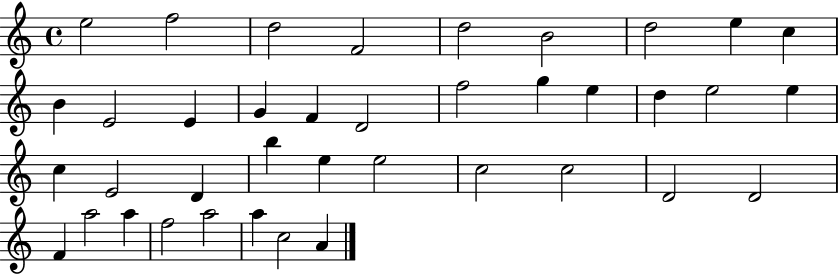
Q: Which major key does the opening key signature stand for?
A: C major